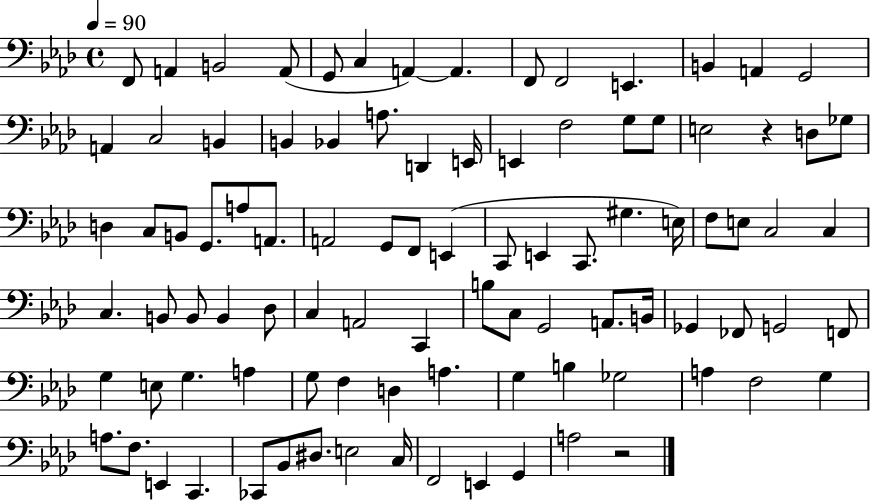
F2/e A2/q B2/h A2/e G2/e C3/q A2/q A2/q. F2/e F2/h E2/q. B2/q A2/q G2/h A2/q C3/h B2/q B2/q Bb2/q A3/e. D2/q E2/s E2/q F3/h G3/e G3/e E3/h R/q D3/e Gb3/e D3/q C3/e B2/e G2/e. A3/e A2/e. A2/h G2/e F2/e E2/q C2/e E2/q C2/e. G#3/q. E3/s F3/e E3/e C3/h C3/q C3/q. B2/e B2/e B2/q Db3/e C3/q A2/h C2/q B3/e C3/e G2/h A2/e. B2/s Gb2/q Fb2/e G2/h F2/e G3/q E3/e G3/q. A3/q G3/e F3/q D3/q A3/q. G3/q B3/q Gb3/h A3/q F3/h G3/q A3/e. F3/e. E2/q C2/q. Cb2/e Bb2/e D#3/e. E3/h C3/s F2/h E2/q G2/q A3/h R/h